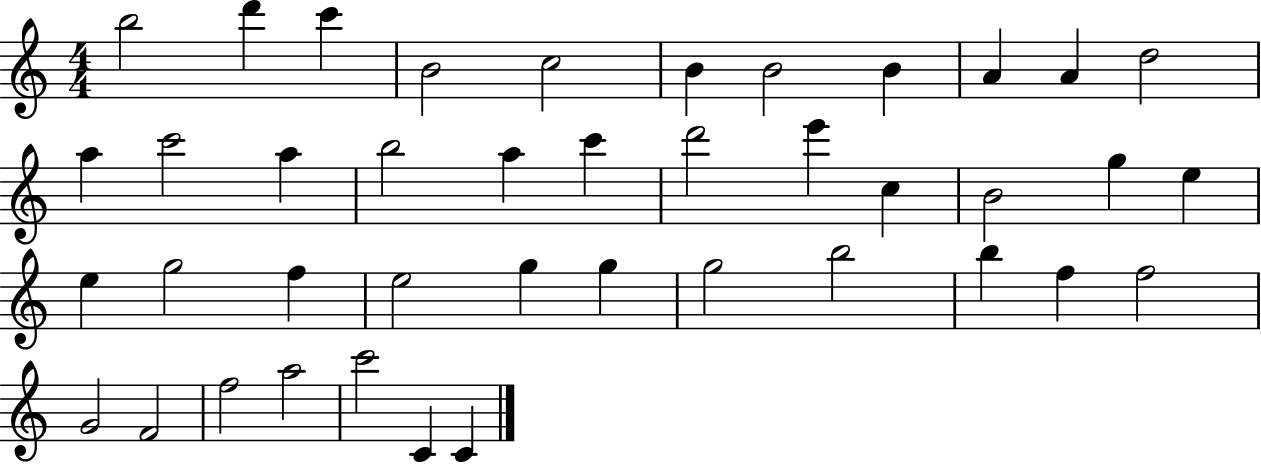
B5/h D6/q C6/q B4/h C5/h B4/q B4/h B4/q A4/q A4/q D5/h A5/q C6/h A5/q B5/h A5/q C6/q D6/h E6/q C5/q B4/h G5/q E5/q E5/q G5/h F5/q E5/h G5/q G5/q G5/h B5/h B5/q F5/q F5/h G4/h F4/h F5/h A5/h C6/h C4/q C4/q